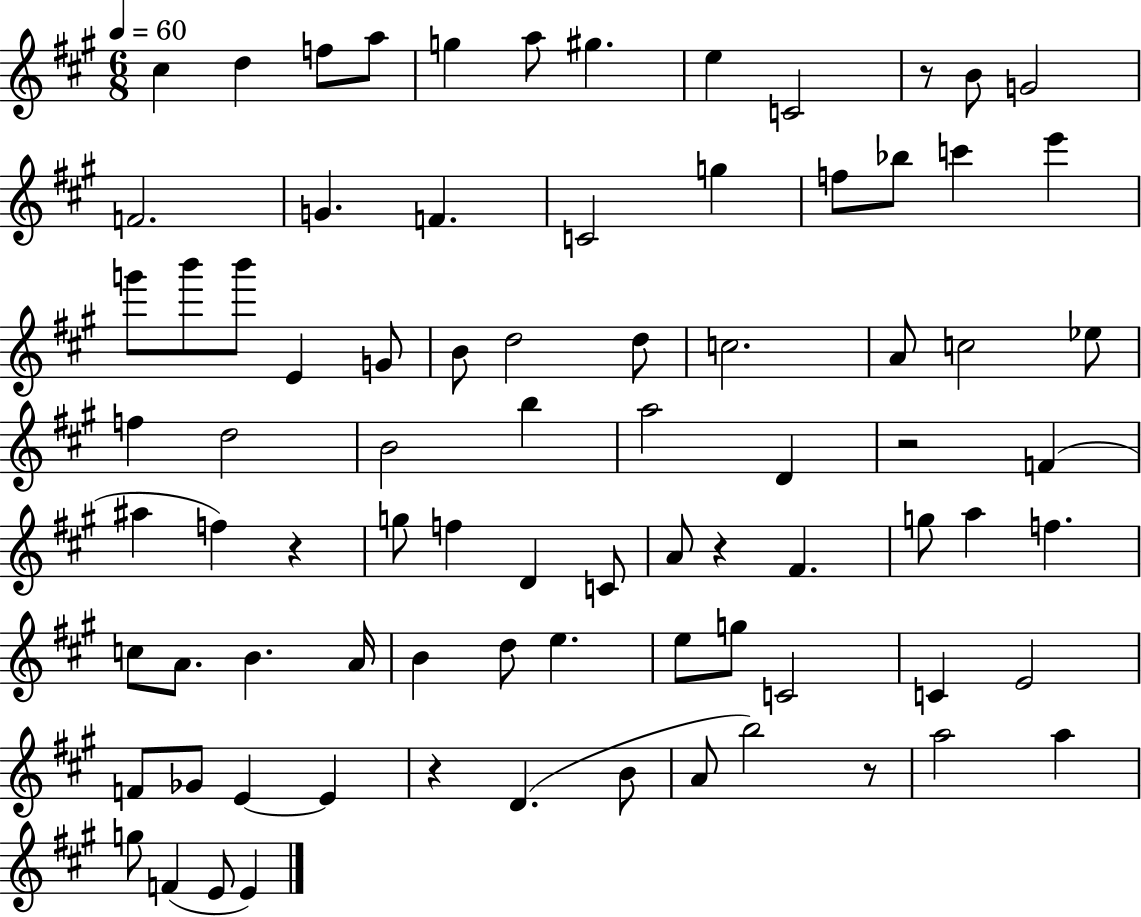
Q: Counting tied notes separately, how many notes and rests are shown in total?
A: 82